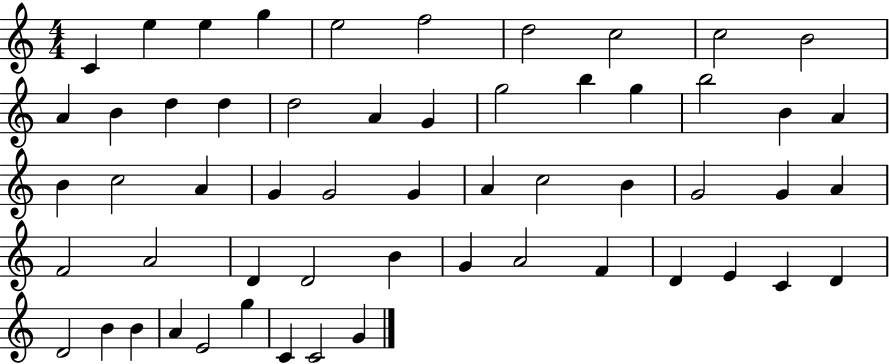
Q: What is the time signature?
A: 4/4